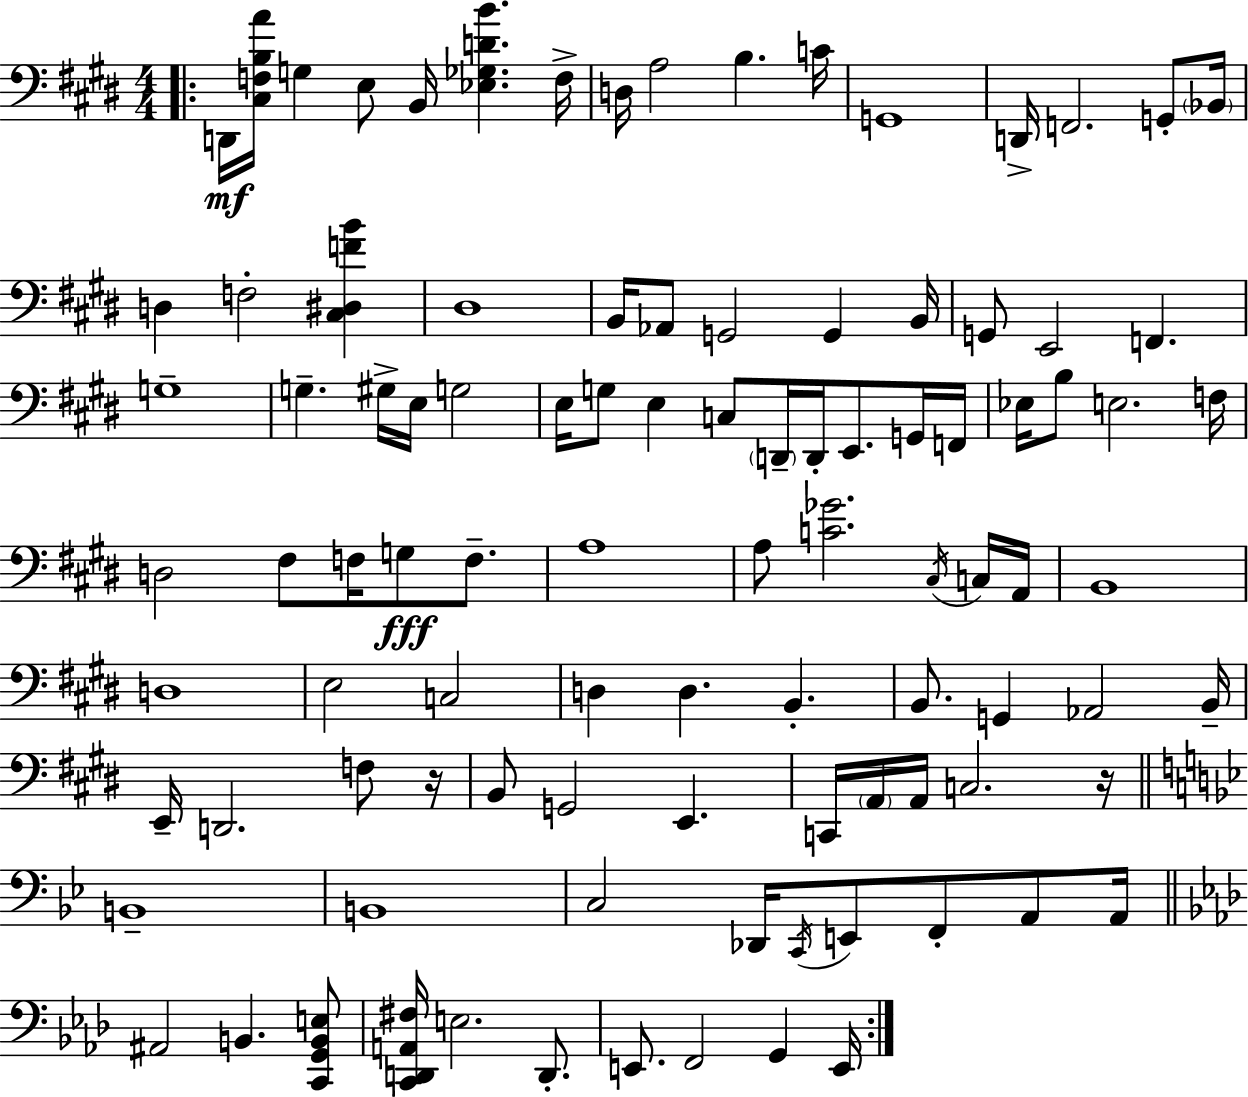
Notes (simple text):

D2/s [C#3,F3,B3,A4]/s G3/q E3/e B2/s [Eb3,Gb3,D4,B4]/q. F3/s D3/s A3/h B3/q. C4/s G2/w D2/s F2/h. G2/e Bb2/s D3/q F3/h [C#3,D#3,F4,B4]/q D#3/w B2/s Ab2/e G2/h G2/q B2/s G2/e E2/h F2/q. G3/w G3/q. G#3/s E3/s G3/h E3/s G3/e E3/q C3/e D2/s D2/s E2/e. G2/s F2/s Eb3/s B3/e E3/h. F3/s D3/h F#3/e F3/s G3/e F3/e. A3/w A3/e [C4,Gb4]/h. {C#3/s} C3/s A2/s B2/w D3/w E3/h C3/h D3/q D3/q. B2/q. B2/e. G2/q Ab2/h B2/s E2/s D2/h. F3/e R/s B2/e G2/h E2/q. C2/s A2/s A2/s C3/h. R/s B2/w B2/w C3/h Db2/s {C2/s} E2/e F2/e A2/e A2/s A#2/h B2/q. [C2,G2,B2,E3]/e [C2,D2,A2,F#3]/s E3/h. D2/e. E2/e. F2/h G2/q E2/s